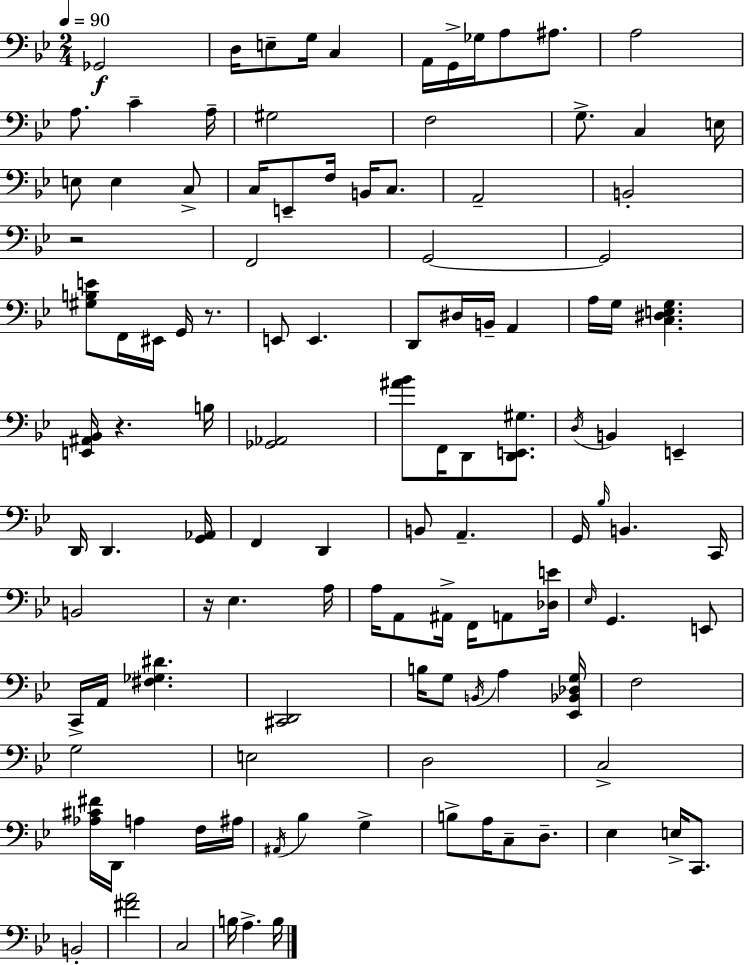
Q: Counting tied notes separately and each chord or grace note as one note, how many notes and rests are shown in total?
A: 117